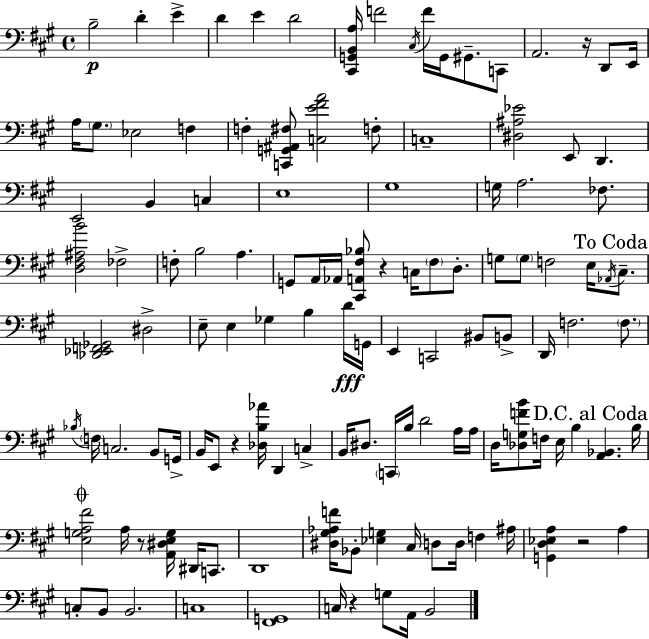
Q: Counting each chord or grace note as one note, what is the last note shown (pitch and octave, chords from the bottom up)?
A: B2